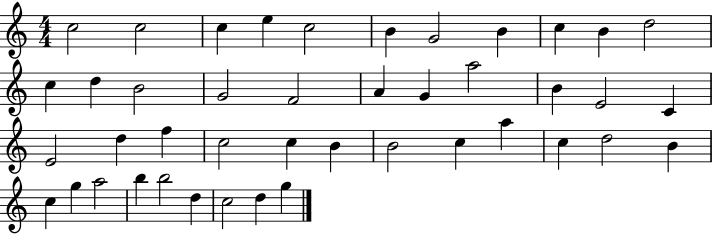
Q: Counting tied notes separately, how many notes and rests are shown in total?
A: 43